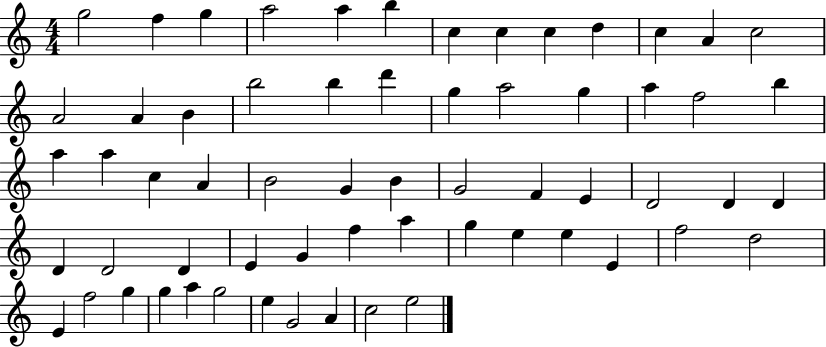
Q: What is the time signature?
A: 4/4